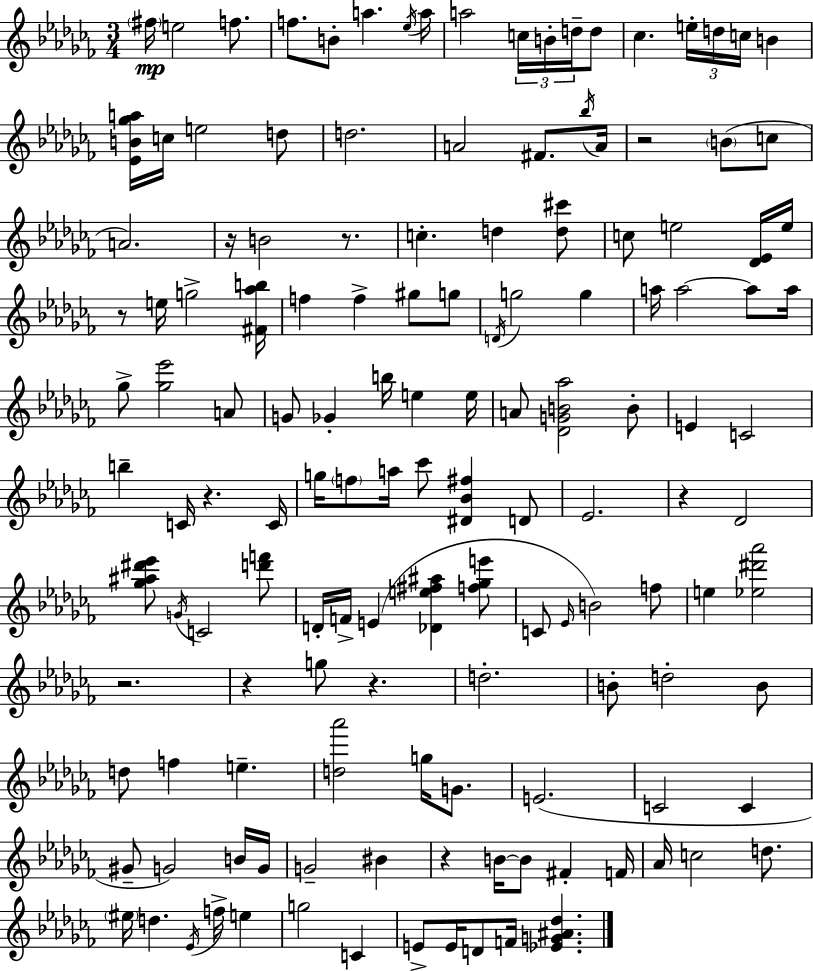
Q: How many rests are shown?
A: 10